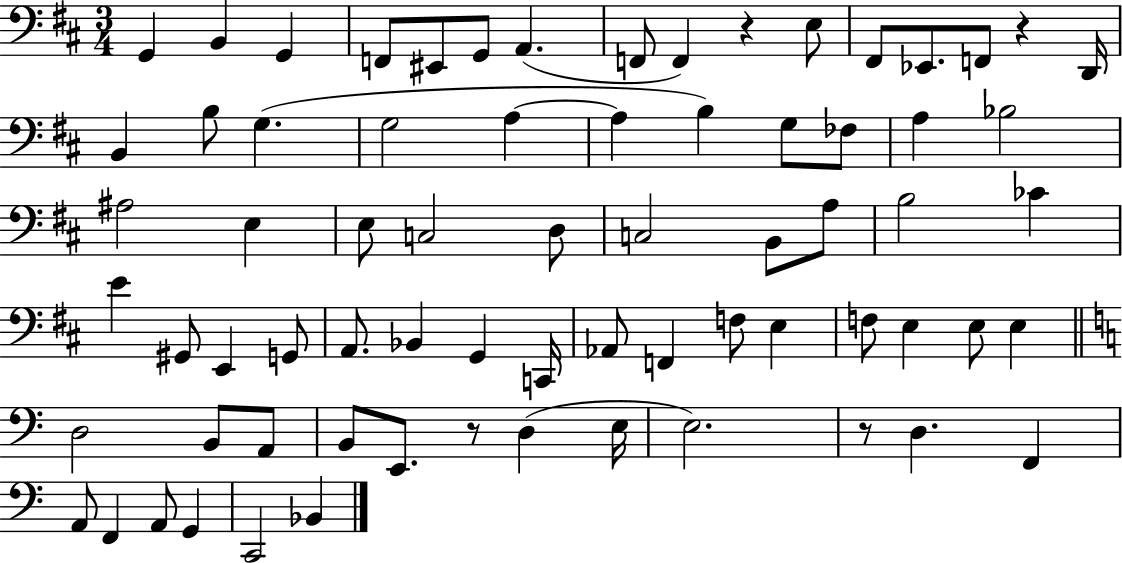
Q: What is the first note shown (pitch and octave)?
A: G2